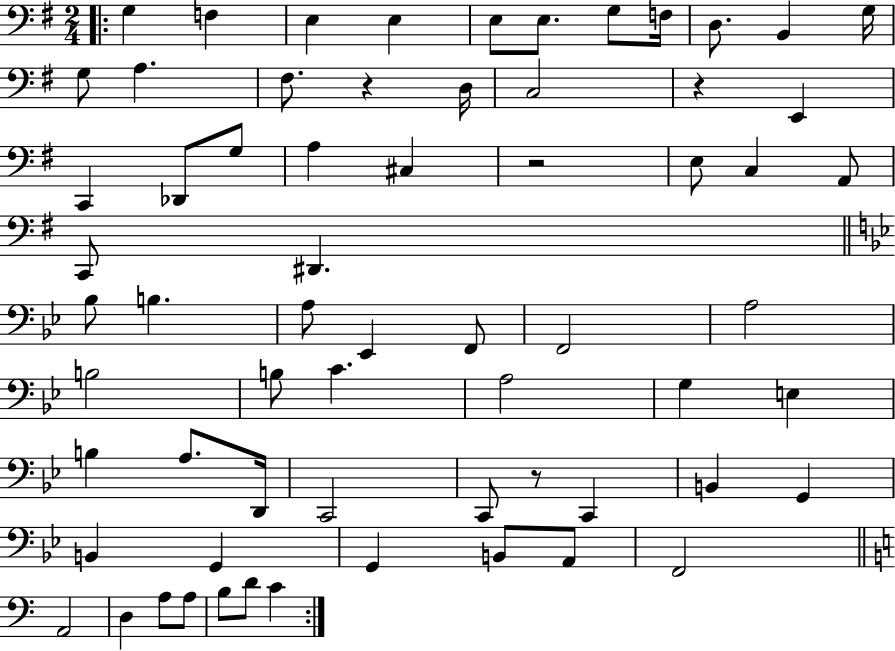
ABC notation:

X:1
T:
M:2/4
L:1/8
K:G clef=bass
|: G,2 =F,2 | E,2 E,2 | E, E,3/2 G, =F,/2 | D,3/2 B,,2 G,/2 |
G, A,3 | F,3/2 z2 D,/2 | C,4 | z2 E,,2 |
C,,2 _D,, G, | A,2 ^C,2 | z4 | E, C,2 A,, |
C,, ^D,,3 ||
K:Bb clef=bass
B, =B,3 | A, E,,2 F,, | F,,4 | A,4 |
=B,4 | =B, C3 | A,4 | G,2 =E,2 |
=B,2 A,3/2 D,,/2 | C,,4 | C,, z C,,2 | =B,,2 G,,2 |
=B,,2 G,,2 | G,,2 =B,, A,, | F,,4 ||
K:C clef=bass
A,,4 | D,2 A, A, | B, D C2 :|